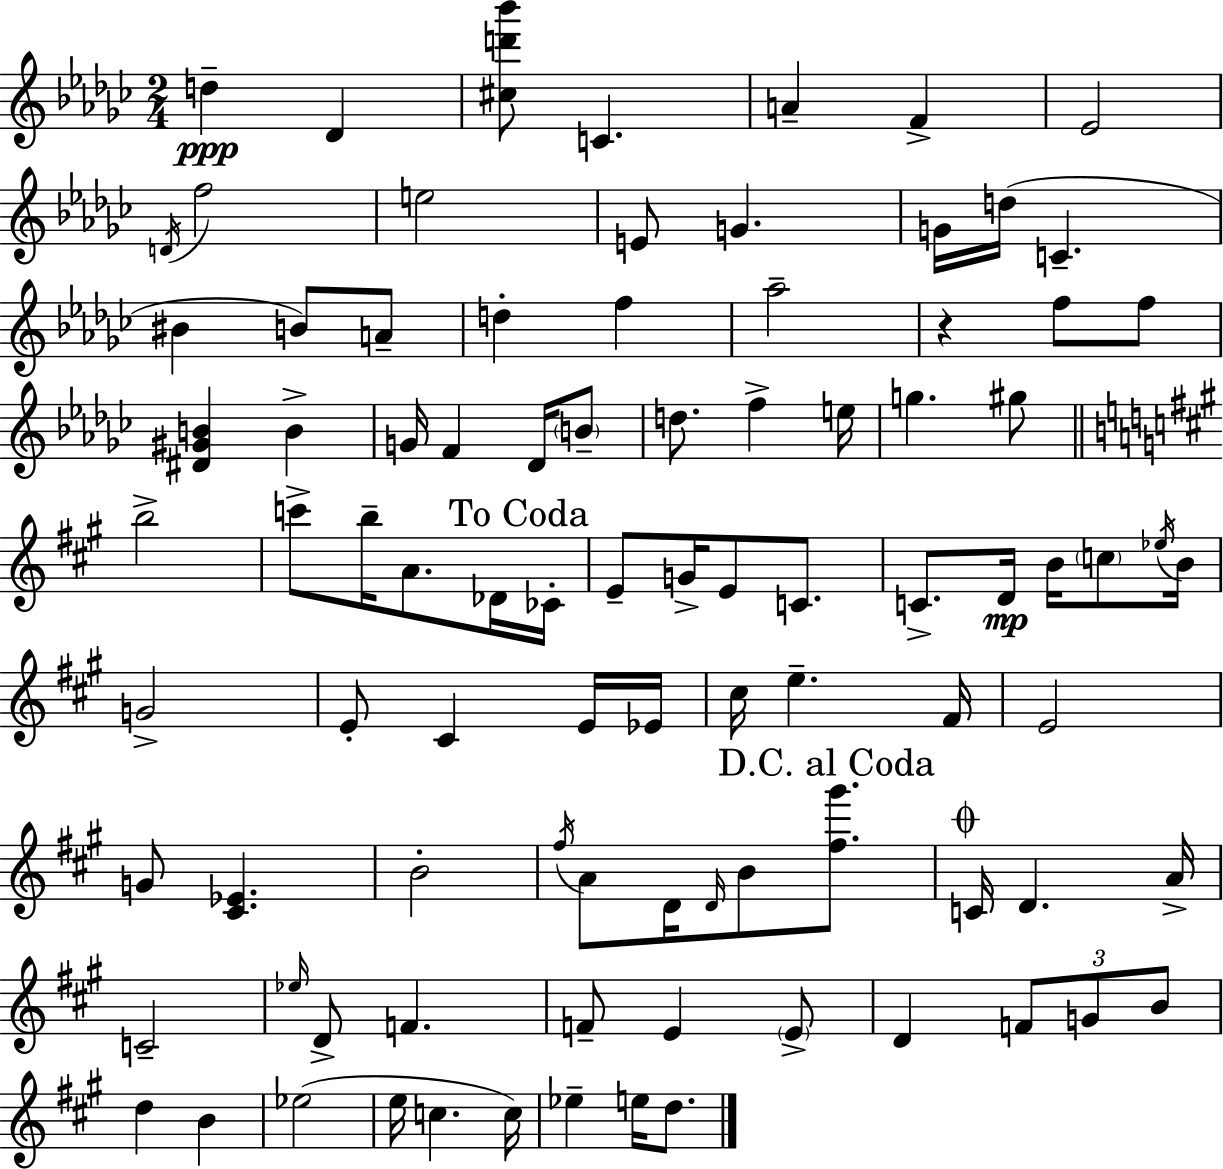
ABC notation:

X:1
T:
M:2/4
L:1/8
K:Ebm
!ppp!!tenuto!=d2 _D2 | [^c=d'b'] =C3 | !tenuto!=A2 !accent!F2 | E4 |
{/=D/2} f4 | =e4 | =E =G3 | =G/2 (=d/2 !tenuto!=C3 |
^B2 =B) !tenuto!=A | .=d2 f2 | !tenuto!a4 | z2 f f |
[^D^G=B]2 !accent!=B2 | =G/2 F2 D/2 !tenuto!=B | =d3/2 !accent!f2 =e/2 | =g3 ^g ||
K:A
!accent!b4 | !accent!=c' !tenuto!b/2 A3/2 _D/2 ._C/2 "^To Coda"| !tenuto!E !accent!=G/2 E =C3/2 | !accent!=C3/2 !mp!D/2 B/2 =c {/_e/2} B/2 |
!accent!=G4 | .E C2 E/2 _E/2 | c/2 !tenuto!e3 F/2 | E4 |
=G [C_E]3 | .B4 | {/f/2} A D/2 {D/2} B [fg']3/2 "^D.C. al Coda"| !coda!=C/2 D3 !accent!A/2 |
!tenuto!=C4 | {_e/2} !accent!D =F3 | !tenuto!=F E2 !accent!E | D2 (3=F =G B |
d2 B2 | (_e4 | e/2 =c3 =c/2) | !tenuto!_e2 =e/2 d3/2 |]